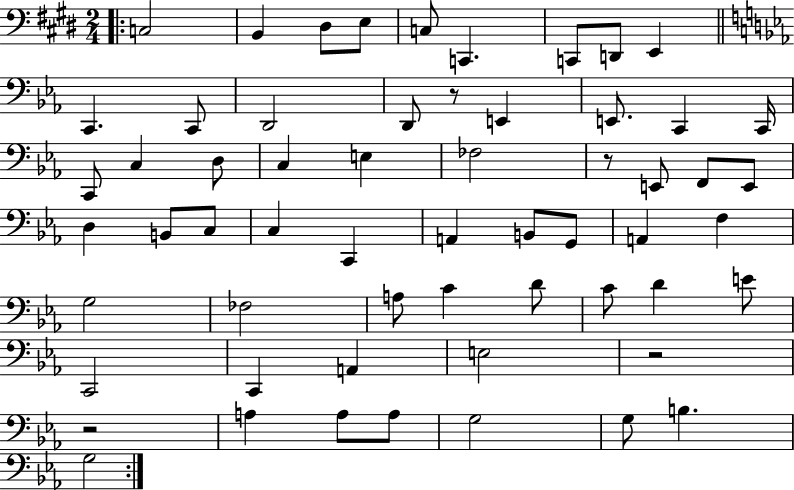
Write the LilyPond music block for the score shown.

{
  \clef bass
  \numericTimeSignature
  \time 2/4
  \key e \major
  \repeat volta 2 { \bar ".|:" c2 | b,4 dis8 e8 | c8 c,4. | c,8 d,8 e,4 | \break \bar "||" \break \key c \minor c,4. c,8 | d,2 | d,8 r8 e,4 | e,8. c,4 c,16 | \break c,8 c4 d8 | c4 e4 | fes2 | r8 e,8 f,8 e,8 | \break d4 b,8 c8 | c4 c,4 | a,4 b,8 g,8 | a,4 f4 | \break g2 | fes2 | a8 c'4 d'8 | c'8 d'4 e'8 | \break c,2 | c,4 a,4 | e2 | r2 | \break r2 | a4 a8 a8 | g2 | g8 b4. | \break g2 | }
}